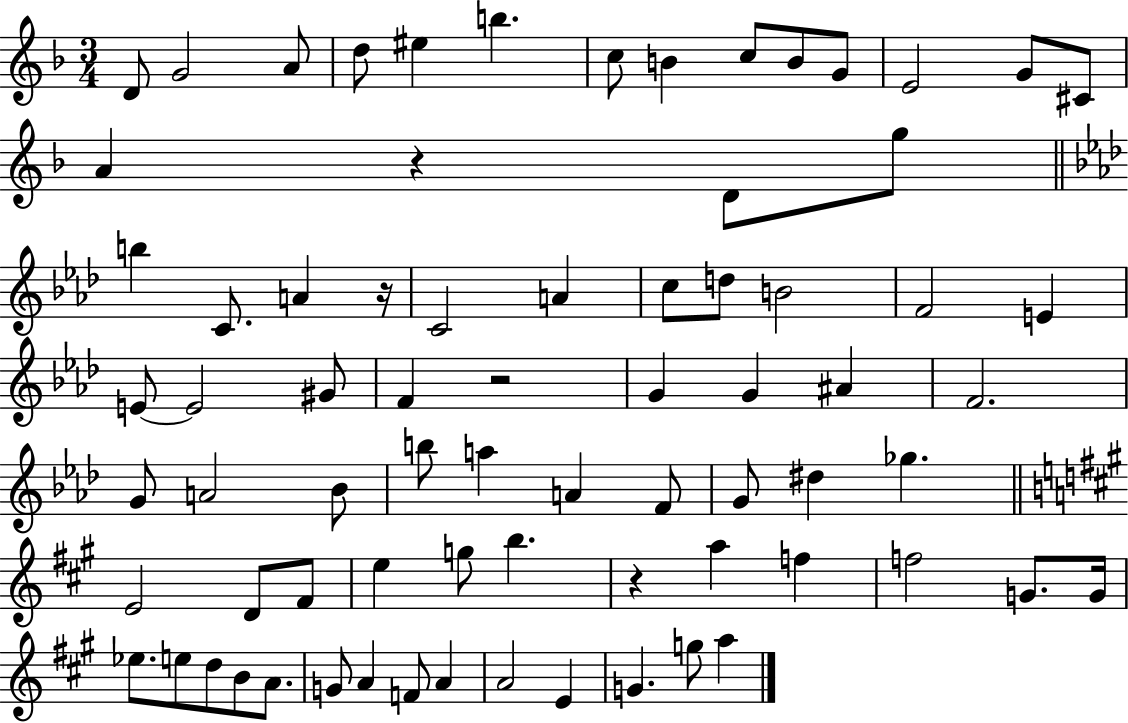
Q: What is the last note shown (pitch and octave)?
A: A5